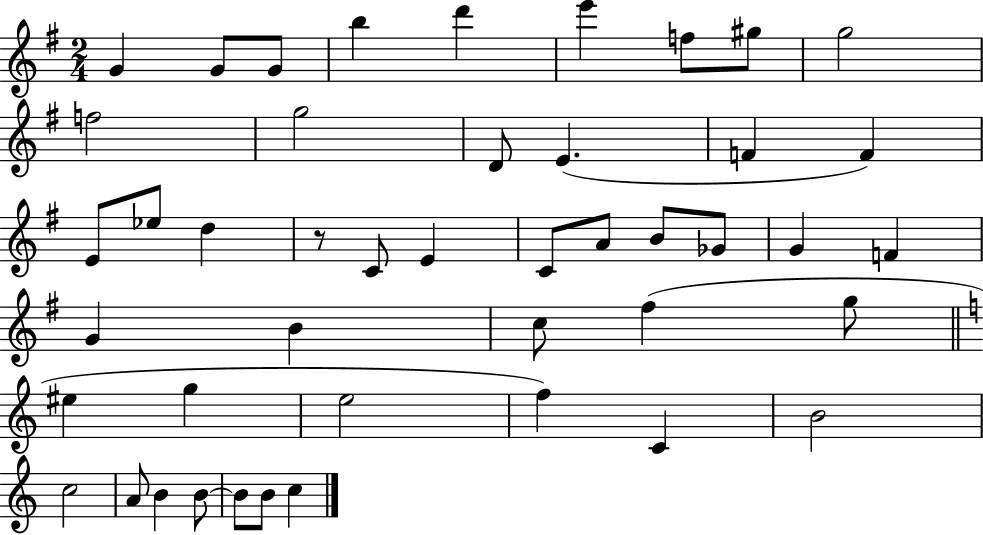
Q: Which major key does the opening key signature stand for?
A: G major